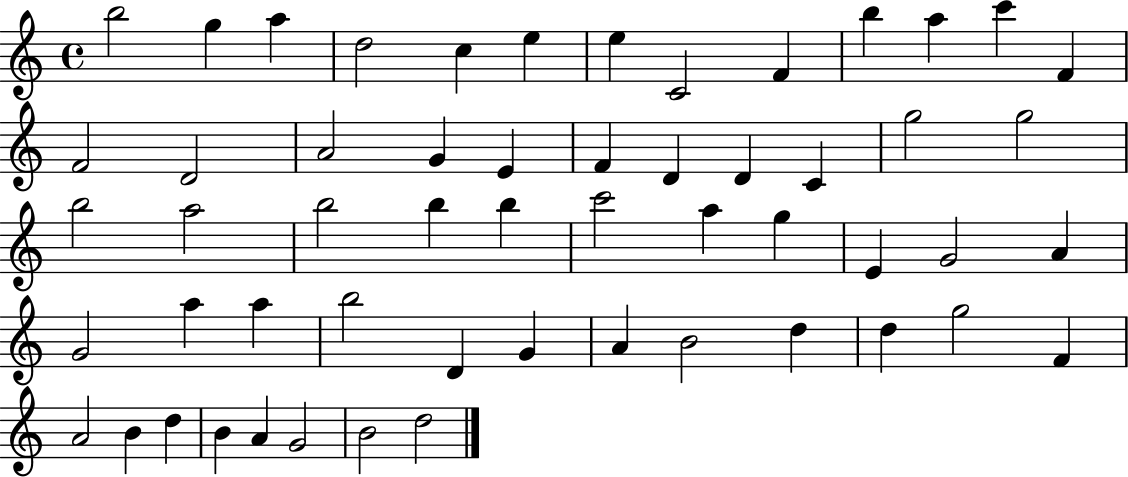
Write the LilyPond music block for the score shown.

{
  \clef treble
  \time 4/4
  \defaultTimeSignature
  \key c \major
  b''2 g''4 a''4 | d''2 c''4 e''4 | e''4 c'2 f'4 | b''4 a''4 c'''4 f'4 | \break f'2 d'2 | a'2 g'4 e'4 | f'4 d'4 d'4 c'4 | g''2 g''2 | \break b''2 a''2 | b''2 b''4 b''4 | c'''2 a''4 g''4 | e'4 g'2 a'4 | \break g'2 a''4 a''4 | b''2 d'4 g'4 | a'4 b'2 d''4 | d''4 g''2 f'4 | \break a'2 b'4 d''4 | b'4 a'4 g'2 | b'2 d''2 | \bar "|."
}